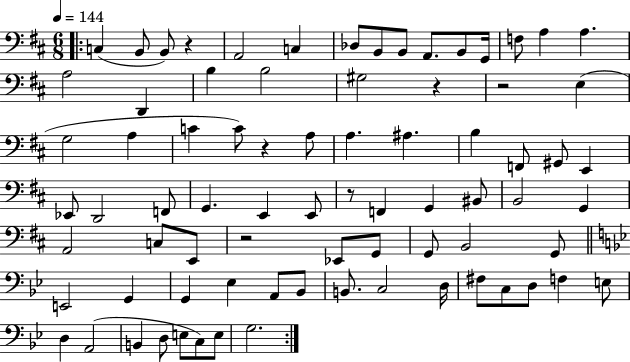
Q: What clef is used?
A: bass